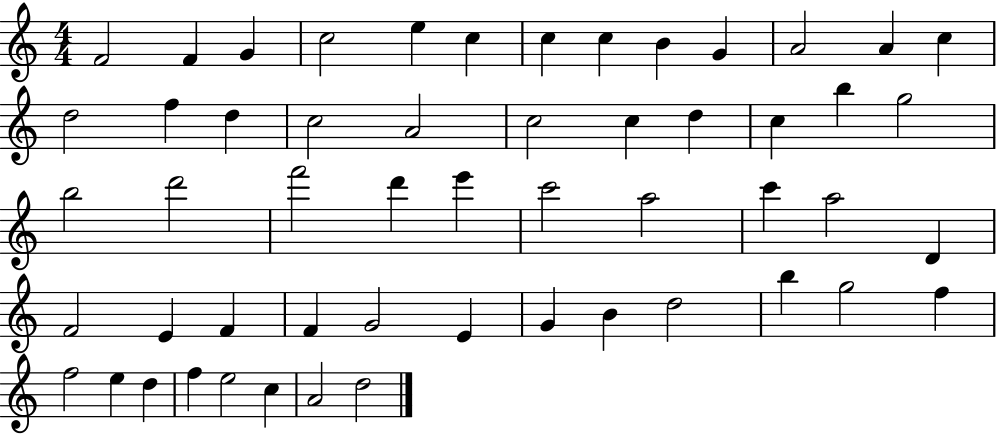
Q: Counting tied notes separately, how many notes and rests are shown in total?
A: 54